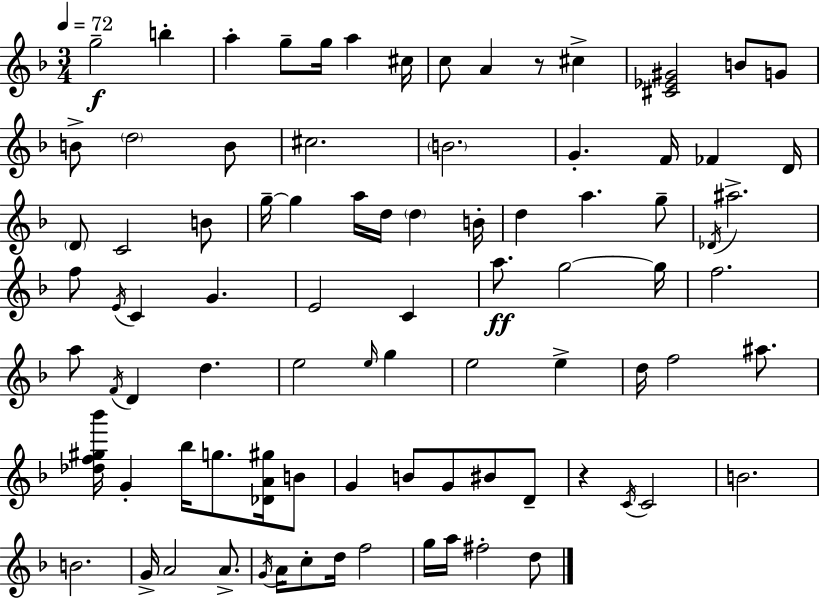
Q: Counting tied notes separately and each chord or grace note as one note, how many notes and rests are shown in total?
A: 87